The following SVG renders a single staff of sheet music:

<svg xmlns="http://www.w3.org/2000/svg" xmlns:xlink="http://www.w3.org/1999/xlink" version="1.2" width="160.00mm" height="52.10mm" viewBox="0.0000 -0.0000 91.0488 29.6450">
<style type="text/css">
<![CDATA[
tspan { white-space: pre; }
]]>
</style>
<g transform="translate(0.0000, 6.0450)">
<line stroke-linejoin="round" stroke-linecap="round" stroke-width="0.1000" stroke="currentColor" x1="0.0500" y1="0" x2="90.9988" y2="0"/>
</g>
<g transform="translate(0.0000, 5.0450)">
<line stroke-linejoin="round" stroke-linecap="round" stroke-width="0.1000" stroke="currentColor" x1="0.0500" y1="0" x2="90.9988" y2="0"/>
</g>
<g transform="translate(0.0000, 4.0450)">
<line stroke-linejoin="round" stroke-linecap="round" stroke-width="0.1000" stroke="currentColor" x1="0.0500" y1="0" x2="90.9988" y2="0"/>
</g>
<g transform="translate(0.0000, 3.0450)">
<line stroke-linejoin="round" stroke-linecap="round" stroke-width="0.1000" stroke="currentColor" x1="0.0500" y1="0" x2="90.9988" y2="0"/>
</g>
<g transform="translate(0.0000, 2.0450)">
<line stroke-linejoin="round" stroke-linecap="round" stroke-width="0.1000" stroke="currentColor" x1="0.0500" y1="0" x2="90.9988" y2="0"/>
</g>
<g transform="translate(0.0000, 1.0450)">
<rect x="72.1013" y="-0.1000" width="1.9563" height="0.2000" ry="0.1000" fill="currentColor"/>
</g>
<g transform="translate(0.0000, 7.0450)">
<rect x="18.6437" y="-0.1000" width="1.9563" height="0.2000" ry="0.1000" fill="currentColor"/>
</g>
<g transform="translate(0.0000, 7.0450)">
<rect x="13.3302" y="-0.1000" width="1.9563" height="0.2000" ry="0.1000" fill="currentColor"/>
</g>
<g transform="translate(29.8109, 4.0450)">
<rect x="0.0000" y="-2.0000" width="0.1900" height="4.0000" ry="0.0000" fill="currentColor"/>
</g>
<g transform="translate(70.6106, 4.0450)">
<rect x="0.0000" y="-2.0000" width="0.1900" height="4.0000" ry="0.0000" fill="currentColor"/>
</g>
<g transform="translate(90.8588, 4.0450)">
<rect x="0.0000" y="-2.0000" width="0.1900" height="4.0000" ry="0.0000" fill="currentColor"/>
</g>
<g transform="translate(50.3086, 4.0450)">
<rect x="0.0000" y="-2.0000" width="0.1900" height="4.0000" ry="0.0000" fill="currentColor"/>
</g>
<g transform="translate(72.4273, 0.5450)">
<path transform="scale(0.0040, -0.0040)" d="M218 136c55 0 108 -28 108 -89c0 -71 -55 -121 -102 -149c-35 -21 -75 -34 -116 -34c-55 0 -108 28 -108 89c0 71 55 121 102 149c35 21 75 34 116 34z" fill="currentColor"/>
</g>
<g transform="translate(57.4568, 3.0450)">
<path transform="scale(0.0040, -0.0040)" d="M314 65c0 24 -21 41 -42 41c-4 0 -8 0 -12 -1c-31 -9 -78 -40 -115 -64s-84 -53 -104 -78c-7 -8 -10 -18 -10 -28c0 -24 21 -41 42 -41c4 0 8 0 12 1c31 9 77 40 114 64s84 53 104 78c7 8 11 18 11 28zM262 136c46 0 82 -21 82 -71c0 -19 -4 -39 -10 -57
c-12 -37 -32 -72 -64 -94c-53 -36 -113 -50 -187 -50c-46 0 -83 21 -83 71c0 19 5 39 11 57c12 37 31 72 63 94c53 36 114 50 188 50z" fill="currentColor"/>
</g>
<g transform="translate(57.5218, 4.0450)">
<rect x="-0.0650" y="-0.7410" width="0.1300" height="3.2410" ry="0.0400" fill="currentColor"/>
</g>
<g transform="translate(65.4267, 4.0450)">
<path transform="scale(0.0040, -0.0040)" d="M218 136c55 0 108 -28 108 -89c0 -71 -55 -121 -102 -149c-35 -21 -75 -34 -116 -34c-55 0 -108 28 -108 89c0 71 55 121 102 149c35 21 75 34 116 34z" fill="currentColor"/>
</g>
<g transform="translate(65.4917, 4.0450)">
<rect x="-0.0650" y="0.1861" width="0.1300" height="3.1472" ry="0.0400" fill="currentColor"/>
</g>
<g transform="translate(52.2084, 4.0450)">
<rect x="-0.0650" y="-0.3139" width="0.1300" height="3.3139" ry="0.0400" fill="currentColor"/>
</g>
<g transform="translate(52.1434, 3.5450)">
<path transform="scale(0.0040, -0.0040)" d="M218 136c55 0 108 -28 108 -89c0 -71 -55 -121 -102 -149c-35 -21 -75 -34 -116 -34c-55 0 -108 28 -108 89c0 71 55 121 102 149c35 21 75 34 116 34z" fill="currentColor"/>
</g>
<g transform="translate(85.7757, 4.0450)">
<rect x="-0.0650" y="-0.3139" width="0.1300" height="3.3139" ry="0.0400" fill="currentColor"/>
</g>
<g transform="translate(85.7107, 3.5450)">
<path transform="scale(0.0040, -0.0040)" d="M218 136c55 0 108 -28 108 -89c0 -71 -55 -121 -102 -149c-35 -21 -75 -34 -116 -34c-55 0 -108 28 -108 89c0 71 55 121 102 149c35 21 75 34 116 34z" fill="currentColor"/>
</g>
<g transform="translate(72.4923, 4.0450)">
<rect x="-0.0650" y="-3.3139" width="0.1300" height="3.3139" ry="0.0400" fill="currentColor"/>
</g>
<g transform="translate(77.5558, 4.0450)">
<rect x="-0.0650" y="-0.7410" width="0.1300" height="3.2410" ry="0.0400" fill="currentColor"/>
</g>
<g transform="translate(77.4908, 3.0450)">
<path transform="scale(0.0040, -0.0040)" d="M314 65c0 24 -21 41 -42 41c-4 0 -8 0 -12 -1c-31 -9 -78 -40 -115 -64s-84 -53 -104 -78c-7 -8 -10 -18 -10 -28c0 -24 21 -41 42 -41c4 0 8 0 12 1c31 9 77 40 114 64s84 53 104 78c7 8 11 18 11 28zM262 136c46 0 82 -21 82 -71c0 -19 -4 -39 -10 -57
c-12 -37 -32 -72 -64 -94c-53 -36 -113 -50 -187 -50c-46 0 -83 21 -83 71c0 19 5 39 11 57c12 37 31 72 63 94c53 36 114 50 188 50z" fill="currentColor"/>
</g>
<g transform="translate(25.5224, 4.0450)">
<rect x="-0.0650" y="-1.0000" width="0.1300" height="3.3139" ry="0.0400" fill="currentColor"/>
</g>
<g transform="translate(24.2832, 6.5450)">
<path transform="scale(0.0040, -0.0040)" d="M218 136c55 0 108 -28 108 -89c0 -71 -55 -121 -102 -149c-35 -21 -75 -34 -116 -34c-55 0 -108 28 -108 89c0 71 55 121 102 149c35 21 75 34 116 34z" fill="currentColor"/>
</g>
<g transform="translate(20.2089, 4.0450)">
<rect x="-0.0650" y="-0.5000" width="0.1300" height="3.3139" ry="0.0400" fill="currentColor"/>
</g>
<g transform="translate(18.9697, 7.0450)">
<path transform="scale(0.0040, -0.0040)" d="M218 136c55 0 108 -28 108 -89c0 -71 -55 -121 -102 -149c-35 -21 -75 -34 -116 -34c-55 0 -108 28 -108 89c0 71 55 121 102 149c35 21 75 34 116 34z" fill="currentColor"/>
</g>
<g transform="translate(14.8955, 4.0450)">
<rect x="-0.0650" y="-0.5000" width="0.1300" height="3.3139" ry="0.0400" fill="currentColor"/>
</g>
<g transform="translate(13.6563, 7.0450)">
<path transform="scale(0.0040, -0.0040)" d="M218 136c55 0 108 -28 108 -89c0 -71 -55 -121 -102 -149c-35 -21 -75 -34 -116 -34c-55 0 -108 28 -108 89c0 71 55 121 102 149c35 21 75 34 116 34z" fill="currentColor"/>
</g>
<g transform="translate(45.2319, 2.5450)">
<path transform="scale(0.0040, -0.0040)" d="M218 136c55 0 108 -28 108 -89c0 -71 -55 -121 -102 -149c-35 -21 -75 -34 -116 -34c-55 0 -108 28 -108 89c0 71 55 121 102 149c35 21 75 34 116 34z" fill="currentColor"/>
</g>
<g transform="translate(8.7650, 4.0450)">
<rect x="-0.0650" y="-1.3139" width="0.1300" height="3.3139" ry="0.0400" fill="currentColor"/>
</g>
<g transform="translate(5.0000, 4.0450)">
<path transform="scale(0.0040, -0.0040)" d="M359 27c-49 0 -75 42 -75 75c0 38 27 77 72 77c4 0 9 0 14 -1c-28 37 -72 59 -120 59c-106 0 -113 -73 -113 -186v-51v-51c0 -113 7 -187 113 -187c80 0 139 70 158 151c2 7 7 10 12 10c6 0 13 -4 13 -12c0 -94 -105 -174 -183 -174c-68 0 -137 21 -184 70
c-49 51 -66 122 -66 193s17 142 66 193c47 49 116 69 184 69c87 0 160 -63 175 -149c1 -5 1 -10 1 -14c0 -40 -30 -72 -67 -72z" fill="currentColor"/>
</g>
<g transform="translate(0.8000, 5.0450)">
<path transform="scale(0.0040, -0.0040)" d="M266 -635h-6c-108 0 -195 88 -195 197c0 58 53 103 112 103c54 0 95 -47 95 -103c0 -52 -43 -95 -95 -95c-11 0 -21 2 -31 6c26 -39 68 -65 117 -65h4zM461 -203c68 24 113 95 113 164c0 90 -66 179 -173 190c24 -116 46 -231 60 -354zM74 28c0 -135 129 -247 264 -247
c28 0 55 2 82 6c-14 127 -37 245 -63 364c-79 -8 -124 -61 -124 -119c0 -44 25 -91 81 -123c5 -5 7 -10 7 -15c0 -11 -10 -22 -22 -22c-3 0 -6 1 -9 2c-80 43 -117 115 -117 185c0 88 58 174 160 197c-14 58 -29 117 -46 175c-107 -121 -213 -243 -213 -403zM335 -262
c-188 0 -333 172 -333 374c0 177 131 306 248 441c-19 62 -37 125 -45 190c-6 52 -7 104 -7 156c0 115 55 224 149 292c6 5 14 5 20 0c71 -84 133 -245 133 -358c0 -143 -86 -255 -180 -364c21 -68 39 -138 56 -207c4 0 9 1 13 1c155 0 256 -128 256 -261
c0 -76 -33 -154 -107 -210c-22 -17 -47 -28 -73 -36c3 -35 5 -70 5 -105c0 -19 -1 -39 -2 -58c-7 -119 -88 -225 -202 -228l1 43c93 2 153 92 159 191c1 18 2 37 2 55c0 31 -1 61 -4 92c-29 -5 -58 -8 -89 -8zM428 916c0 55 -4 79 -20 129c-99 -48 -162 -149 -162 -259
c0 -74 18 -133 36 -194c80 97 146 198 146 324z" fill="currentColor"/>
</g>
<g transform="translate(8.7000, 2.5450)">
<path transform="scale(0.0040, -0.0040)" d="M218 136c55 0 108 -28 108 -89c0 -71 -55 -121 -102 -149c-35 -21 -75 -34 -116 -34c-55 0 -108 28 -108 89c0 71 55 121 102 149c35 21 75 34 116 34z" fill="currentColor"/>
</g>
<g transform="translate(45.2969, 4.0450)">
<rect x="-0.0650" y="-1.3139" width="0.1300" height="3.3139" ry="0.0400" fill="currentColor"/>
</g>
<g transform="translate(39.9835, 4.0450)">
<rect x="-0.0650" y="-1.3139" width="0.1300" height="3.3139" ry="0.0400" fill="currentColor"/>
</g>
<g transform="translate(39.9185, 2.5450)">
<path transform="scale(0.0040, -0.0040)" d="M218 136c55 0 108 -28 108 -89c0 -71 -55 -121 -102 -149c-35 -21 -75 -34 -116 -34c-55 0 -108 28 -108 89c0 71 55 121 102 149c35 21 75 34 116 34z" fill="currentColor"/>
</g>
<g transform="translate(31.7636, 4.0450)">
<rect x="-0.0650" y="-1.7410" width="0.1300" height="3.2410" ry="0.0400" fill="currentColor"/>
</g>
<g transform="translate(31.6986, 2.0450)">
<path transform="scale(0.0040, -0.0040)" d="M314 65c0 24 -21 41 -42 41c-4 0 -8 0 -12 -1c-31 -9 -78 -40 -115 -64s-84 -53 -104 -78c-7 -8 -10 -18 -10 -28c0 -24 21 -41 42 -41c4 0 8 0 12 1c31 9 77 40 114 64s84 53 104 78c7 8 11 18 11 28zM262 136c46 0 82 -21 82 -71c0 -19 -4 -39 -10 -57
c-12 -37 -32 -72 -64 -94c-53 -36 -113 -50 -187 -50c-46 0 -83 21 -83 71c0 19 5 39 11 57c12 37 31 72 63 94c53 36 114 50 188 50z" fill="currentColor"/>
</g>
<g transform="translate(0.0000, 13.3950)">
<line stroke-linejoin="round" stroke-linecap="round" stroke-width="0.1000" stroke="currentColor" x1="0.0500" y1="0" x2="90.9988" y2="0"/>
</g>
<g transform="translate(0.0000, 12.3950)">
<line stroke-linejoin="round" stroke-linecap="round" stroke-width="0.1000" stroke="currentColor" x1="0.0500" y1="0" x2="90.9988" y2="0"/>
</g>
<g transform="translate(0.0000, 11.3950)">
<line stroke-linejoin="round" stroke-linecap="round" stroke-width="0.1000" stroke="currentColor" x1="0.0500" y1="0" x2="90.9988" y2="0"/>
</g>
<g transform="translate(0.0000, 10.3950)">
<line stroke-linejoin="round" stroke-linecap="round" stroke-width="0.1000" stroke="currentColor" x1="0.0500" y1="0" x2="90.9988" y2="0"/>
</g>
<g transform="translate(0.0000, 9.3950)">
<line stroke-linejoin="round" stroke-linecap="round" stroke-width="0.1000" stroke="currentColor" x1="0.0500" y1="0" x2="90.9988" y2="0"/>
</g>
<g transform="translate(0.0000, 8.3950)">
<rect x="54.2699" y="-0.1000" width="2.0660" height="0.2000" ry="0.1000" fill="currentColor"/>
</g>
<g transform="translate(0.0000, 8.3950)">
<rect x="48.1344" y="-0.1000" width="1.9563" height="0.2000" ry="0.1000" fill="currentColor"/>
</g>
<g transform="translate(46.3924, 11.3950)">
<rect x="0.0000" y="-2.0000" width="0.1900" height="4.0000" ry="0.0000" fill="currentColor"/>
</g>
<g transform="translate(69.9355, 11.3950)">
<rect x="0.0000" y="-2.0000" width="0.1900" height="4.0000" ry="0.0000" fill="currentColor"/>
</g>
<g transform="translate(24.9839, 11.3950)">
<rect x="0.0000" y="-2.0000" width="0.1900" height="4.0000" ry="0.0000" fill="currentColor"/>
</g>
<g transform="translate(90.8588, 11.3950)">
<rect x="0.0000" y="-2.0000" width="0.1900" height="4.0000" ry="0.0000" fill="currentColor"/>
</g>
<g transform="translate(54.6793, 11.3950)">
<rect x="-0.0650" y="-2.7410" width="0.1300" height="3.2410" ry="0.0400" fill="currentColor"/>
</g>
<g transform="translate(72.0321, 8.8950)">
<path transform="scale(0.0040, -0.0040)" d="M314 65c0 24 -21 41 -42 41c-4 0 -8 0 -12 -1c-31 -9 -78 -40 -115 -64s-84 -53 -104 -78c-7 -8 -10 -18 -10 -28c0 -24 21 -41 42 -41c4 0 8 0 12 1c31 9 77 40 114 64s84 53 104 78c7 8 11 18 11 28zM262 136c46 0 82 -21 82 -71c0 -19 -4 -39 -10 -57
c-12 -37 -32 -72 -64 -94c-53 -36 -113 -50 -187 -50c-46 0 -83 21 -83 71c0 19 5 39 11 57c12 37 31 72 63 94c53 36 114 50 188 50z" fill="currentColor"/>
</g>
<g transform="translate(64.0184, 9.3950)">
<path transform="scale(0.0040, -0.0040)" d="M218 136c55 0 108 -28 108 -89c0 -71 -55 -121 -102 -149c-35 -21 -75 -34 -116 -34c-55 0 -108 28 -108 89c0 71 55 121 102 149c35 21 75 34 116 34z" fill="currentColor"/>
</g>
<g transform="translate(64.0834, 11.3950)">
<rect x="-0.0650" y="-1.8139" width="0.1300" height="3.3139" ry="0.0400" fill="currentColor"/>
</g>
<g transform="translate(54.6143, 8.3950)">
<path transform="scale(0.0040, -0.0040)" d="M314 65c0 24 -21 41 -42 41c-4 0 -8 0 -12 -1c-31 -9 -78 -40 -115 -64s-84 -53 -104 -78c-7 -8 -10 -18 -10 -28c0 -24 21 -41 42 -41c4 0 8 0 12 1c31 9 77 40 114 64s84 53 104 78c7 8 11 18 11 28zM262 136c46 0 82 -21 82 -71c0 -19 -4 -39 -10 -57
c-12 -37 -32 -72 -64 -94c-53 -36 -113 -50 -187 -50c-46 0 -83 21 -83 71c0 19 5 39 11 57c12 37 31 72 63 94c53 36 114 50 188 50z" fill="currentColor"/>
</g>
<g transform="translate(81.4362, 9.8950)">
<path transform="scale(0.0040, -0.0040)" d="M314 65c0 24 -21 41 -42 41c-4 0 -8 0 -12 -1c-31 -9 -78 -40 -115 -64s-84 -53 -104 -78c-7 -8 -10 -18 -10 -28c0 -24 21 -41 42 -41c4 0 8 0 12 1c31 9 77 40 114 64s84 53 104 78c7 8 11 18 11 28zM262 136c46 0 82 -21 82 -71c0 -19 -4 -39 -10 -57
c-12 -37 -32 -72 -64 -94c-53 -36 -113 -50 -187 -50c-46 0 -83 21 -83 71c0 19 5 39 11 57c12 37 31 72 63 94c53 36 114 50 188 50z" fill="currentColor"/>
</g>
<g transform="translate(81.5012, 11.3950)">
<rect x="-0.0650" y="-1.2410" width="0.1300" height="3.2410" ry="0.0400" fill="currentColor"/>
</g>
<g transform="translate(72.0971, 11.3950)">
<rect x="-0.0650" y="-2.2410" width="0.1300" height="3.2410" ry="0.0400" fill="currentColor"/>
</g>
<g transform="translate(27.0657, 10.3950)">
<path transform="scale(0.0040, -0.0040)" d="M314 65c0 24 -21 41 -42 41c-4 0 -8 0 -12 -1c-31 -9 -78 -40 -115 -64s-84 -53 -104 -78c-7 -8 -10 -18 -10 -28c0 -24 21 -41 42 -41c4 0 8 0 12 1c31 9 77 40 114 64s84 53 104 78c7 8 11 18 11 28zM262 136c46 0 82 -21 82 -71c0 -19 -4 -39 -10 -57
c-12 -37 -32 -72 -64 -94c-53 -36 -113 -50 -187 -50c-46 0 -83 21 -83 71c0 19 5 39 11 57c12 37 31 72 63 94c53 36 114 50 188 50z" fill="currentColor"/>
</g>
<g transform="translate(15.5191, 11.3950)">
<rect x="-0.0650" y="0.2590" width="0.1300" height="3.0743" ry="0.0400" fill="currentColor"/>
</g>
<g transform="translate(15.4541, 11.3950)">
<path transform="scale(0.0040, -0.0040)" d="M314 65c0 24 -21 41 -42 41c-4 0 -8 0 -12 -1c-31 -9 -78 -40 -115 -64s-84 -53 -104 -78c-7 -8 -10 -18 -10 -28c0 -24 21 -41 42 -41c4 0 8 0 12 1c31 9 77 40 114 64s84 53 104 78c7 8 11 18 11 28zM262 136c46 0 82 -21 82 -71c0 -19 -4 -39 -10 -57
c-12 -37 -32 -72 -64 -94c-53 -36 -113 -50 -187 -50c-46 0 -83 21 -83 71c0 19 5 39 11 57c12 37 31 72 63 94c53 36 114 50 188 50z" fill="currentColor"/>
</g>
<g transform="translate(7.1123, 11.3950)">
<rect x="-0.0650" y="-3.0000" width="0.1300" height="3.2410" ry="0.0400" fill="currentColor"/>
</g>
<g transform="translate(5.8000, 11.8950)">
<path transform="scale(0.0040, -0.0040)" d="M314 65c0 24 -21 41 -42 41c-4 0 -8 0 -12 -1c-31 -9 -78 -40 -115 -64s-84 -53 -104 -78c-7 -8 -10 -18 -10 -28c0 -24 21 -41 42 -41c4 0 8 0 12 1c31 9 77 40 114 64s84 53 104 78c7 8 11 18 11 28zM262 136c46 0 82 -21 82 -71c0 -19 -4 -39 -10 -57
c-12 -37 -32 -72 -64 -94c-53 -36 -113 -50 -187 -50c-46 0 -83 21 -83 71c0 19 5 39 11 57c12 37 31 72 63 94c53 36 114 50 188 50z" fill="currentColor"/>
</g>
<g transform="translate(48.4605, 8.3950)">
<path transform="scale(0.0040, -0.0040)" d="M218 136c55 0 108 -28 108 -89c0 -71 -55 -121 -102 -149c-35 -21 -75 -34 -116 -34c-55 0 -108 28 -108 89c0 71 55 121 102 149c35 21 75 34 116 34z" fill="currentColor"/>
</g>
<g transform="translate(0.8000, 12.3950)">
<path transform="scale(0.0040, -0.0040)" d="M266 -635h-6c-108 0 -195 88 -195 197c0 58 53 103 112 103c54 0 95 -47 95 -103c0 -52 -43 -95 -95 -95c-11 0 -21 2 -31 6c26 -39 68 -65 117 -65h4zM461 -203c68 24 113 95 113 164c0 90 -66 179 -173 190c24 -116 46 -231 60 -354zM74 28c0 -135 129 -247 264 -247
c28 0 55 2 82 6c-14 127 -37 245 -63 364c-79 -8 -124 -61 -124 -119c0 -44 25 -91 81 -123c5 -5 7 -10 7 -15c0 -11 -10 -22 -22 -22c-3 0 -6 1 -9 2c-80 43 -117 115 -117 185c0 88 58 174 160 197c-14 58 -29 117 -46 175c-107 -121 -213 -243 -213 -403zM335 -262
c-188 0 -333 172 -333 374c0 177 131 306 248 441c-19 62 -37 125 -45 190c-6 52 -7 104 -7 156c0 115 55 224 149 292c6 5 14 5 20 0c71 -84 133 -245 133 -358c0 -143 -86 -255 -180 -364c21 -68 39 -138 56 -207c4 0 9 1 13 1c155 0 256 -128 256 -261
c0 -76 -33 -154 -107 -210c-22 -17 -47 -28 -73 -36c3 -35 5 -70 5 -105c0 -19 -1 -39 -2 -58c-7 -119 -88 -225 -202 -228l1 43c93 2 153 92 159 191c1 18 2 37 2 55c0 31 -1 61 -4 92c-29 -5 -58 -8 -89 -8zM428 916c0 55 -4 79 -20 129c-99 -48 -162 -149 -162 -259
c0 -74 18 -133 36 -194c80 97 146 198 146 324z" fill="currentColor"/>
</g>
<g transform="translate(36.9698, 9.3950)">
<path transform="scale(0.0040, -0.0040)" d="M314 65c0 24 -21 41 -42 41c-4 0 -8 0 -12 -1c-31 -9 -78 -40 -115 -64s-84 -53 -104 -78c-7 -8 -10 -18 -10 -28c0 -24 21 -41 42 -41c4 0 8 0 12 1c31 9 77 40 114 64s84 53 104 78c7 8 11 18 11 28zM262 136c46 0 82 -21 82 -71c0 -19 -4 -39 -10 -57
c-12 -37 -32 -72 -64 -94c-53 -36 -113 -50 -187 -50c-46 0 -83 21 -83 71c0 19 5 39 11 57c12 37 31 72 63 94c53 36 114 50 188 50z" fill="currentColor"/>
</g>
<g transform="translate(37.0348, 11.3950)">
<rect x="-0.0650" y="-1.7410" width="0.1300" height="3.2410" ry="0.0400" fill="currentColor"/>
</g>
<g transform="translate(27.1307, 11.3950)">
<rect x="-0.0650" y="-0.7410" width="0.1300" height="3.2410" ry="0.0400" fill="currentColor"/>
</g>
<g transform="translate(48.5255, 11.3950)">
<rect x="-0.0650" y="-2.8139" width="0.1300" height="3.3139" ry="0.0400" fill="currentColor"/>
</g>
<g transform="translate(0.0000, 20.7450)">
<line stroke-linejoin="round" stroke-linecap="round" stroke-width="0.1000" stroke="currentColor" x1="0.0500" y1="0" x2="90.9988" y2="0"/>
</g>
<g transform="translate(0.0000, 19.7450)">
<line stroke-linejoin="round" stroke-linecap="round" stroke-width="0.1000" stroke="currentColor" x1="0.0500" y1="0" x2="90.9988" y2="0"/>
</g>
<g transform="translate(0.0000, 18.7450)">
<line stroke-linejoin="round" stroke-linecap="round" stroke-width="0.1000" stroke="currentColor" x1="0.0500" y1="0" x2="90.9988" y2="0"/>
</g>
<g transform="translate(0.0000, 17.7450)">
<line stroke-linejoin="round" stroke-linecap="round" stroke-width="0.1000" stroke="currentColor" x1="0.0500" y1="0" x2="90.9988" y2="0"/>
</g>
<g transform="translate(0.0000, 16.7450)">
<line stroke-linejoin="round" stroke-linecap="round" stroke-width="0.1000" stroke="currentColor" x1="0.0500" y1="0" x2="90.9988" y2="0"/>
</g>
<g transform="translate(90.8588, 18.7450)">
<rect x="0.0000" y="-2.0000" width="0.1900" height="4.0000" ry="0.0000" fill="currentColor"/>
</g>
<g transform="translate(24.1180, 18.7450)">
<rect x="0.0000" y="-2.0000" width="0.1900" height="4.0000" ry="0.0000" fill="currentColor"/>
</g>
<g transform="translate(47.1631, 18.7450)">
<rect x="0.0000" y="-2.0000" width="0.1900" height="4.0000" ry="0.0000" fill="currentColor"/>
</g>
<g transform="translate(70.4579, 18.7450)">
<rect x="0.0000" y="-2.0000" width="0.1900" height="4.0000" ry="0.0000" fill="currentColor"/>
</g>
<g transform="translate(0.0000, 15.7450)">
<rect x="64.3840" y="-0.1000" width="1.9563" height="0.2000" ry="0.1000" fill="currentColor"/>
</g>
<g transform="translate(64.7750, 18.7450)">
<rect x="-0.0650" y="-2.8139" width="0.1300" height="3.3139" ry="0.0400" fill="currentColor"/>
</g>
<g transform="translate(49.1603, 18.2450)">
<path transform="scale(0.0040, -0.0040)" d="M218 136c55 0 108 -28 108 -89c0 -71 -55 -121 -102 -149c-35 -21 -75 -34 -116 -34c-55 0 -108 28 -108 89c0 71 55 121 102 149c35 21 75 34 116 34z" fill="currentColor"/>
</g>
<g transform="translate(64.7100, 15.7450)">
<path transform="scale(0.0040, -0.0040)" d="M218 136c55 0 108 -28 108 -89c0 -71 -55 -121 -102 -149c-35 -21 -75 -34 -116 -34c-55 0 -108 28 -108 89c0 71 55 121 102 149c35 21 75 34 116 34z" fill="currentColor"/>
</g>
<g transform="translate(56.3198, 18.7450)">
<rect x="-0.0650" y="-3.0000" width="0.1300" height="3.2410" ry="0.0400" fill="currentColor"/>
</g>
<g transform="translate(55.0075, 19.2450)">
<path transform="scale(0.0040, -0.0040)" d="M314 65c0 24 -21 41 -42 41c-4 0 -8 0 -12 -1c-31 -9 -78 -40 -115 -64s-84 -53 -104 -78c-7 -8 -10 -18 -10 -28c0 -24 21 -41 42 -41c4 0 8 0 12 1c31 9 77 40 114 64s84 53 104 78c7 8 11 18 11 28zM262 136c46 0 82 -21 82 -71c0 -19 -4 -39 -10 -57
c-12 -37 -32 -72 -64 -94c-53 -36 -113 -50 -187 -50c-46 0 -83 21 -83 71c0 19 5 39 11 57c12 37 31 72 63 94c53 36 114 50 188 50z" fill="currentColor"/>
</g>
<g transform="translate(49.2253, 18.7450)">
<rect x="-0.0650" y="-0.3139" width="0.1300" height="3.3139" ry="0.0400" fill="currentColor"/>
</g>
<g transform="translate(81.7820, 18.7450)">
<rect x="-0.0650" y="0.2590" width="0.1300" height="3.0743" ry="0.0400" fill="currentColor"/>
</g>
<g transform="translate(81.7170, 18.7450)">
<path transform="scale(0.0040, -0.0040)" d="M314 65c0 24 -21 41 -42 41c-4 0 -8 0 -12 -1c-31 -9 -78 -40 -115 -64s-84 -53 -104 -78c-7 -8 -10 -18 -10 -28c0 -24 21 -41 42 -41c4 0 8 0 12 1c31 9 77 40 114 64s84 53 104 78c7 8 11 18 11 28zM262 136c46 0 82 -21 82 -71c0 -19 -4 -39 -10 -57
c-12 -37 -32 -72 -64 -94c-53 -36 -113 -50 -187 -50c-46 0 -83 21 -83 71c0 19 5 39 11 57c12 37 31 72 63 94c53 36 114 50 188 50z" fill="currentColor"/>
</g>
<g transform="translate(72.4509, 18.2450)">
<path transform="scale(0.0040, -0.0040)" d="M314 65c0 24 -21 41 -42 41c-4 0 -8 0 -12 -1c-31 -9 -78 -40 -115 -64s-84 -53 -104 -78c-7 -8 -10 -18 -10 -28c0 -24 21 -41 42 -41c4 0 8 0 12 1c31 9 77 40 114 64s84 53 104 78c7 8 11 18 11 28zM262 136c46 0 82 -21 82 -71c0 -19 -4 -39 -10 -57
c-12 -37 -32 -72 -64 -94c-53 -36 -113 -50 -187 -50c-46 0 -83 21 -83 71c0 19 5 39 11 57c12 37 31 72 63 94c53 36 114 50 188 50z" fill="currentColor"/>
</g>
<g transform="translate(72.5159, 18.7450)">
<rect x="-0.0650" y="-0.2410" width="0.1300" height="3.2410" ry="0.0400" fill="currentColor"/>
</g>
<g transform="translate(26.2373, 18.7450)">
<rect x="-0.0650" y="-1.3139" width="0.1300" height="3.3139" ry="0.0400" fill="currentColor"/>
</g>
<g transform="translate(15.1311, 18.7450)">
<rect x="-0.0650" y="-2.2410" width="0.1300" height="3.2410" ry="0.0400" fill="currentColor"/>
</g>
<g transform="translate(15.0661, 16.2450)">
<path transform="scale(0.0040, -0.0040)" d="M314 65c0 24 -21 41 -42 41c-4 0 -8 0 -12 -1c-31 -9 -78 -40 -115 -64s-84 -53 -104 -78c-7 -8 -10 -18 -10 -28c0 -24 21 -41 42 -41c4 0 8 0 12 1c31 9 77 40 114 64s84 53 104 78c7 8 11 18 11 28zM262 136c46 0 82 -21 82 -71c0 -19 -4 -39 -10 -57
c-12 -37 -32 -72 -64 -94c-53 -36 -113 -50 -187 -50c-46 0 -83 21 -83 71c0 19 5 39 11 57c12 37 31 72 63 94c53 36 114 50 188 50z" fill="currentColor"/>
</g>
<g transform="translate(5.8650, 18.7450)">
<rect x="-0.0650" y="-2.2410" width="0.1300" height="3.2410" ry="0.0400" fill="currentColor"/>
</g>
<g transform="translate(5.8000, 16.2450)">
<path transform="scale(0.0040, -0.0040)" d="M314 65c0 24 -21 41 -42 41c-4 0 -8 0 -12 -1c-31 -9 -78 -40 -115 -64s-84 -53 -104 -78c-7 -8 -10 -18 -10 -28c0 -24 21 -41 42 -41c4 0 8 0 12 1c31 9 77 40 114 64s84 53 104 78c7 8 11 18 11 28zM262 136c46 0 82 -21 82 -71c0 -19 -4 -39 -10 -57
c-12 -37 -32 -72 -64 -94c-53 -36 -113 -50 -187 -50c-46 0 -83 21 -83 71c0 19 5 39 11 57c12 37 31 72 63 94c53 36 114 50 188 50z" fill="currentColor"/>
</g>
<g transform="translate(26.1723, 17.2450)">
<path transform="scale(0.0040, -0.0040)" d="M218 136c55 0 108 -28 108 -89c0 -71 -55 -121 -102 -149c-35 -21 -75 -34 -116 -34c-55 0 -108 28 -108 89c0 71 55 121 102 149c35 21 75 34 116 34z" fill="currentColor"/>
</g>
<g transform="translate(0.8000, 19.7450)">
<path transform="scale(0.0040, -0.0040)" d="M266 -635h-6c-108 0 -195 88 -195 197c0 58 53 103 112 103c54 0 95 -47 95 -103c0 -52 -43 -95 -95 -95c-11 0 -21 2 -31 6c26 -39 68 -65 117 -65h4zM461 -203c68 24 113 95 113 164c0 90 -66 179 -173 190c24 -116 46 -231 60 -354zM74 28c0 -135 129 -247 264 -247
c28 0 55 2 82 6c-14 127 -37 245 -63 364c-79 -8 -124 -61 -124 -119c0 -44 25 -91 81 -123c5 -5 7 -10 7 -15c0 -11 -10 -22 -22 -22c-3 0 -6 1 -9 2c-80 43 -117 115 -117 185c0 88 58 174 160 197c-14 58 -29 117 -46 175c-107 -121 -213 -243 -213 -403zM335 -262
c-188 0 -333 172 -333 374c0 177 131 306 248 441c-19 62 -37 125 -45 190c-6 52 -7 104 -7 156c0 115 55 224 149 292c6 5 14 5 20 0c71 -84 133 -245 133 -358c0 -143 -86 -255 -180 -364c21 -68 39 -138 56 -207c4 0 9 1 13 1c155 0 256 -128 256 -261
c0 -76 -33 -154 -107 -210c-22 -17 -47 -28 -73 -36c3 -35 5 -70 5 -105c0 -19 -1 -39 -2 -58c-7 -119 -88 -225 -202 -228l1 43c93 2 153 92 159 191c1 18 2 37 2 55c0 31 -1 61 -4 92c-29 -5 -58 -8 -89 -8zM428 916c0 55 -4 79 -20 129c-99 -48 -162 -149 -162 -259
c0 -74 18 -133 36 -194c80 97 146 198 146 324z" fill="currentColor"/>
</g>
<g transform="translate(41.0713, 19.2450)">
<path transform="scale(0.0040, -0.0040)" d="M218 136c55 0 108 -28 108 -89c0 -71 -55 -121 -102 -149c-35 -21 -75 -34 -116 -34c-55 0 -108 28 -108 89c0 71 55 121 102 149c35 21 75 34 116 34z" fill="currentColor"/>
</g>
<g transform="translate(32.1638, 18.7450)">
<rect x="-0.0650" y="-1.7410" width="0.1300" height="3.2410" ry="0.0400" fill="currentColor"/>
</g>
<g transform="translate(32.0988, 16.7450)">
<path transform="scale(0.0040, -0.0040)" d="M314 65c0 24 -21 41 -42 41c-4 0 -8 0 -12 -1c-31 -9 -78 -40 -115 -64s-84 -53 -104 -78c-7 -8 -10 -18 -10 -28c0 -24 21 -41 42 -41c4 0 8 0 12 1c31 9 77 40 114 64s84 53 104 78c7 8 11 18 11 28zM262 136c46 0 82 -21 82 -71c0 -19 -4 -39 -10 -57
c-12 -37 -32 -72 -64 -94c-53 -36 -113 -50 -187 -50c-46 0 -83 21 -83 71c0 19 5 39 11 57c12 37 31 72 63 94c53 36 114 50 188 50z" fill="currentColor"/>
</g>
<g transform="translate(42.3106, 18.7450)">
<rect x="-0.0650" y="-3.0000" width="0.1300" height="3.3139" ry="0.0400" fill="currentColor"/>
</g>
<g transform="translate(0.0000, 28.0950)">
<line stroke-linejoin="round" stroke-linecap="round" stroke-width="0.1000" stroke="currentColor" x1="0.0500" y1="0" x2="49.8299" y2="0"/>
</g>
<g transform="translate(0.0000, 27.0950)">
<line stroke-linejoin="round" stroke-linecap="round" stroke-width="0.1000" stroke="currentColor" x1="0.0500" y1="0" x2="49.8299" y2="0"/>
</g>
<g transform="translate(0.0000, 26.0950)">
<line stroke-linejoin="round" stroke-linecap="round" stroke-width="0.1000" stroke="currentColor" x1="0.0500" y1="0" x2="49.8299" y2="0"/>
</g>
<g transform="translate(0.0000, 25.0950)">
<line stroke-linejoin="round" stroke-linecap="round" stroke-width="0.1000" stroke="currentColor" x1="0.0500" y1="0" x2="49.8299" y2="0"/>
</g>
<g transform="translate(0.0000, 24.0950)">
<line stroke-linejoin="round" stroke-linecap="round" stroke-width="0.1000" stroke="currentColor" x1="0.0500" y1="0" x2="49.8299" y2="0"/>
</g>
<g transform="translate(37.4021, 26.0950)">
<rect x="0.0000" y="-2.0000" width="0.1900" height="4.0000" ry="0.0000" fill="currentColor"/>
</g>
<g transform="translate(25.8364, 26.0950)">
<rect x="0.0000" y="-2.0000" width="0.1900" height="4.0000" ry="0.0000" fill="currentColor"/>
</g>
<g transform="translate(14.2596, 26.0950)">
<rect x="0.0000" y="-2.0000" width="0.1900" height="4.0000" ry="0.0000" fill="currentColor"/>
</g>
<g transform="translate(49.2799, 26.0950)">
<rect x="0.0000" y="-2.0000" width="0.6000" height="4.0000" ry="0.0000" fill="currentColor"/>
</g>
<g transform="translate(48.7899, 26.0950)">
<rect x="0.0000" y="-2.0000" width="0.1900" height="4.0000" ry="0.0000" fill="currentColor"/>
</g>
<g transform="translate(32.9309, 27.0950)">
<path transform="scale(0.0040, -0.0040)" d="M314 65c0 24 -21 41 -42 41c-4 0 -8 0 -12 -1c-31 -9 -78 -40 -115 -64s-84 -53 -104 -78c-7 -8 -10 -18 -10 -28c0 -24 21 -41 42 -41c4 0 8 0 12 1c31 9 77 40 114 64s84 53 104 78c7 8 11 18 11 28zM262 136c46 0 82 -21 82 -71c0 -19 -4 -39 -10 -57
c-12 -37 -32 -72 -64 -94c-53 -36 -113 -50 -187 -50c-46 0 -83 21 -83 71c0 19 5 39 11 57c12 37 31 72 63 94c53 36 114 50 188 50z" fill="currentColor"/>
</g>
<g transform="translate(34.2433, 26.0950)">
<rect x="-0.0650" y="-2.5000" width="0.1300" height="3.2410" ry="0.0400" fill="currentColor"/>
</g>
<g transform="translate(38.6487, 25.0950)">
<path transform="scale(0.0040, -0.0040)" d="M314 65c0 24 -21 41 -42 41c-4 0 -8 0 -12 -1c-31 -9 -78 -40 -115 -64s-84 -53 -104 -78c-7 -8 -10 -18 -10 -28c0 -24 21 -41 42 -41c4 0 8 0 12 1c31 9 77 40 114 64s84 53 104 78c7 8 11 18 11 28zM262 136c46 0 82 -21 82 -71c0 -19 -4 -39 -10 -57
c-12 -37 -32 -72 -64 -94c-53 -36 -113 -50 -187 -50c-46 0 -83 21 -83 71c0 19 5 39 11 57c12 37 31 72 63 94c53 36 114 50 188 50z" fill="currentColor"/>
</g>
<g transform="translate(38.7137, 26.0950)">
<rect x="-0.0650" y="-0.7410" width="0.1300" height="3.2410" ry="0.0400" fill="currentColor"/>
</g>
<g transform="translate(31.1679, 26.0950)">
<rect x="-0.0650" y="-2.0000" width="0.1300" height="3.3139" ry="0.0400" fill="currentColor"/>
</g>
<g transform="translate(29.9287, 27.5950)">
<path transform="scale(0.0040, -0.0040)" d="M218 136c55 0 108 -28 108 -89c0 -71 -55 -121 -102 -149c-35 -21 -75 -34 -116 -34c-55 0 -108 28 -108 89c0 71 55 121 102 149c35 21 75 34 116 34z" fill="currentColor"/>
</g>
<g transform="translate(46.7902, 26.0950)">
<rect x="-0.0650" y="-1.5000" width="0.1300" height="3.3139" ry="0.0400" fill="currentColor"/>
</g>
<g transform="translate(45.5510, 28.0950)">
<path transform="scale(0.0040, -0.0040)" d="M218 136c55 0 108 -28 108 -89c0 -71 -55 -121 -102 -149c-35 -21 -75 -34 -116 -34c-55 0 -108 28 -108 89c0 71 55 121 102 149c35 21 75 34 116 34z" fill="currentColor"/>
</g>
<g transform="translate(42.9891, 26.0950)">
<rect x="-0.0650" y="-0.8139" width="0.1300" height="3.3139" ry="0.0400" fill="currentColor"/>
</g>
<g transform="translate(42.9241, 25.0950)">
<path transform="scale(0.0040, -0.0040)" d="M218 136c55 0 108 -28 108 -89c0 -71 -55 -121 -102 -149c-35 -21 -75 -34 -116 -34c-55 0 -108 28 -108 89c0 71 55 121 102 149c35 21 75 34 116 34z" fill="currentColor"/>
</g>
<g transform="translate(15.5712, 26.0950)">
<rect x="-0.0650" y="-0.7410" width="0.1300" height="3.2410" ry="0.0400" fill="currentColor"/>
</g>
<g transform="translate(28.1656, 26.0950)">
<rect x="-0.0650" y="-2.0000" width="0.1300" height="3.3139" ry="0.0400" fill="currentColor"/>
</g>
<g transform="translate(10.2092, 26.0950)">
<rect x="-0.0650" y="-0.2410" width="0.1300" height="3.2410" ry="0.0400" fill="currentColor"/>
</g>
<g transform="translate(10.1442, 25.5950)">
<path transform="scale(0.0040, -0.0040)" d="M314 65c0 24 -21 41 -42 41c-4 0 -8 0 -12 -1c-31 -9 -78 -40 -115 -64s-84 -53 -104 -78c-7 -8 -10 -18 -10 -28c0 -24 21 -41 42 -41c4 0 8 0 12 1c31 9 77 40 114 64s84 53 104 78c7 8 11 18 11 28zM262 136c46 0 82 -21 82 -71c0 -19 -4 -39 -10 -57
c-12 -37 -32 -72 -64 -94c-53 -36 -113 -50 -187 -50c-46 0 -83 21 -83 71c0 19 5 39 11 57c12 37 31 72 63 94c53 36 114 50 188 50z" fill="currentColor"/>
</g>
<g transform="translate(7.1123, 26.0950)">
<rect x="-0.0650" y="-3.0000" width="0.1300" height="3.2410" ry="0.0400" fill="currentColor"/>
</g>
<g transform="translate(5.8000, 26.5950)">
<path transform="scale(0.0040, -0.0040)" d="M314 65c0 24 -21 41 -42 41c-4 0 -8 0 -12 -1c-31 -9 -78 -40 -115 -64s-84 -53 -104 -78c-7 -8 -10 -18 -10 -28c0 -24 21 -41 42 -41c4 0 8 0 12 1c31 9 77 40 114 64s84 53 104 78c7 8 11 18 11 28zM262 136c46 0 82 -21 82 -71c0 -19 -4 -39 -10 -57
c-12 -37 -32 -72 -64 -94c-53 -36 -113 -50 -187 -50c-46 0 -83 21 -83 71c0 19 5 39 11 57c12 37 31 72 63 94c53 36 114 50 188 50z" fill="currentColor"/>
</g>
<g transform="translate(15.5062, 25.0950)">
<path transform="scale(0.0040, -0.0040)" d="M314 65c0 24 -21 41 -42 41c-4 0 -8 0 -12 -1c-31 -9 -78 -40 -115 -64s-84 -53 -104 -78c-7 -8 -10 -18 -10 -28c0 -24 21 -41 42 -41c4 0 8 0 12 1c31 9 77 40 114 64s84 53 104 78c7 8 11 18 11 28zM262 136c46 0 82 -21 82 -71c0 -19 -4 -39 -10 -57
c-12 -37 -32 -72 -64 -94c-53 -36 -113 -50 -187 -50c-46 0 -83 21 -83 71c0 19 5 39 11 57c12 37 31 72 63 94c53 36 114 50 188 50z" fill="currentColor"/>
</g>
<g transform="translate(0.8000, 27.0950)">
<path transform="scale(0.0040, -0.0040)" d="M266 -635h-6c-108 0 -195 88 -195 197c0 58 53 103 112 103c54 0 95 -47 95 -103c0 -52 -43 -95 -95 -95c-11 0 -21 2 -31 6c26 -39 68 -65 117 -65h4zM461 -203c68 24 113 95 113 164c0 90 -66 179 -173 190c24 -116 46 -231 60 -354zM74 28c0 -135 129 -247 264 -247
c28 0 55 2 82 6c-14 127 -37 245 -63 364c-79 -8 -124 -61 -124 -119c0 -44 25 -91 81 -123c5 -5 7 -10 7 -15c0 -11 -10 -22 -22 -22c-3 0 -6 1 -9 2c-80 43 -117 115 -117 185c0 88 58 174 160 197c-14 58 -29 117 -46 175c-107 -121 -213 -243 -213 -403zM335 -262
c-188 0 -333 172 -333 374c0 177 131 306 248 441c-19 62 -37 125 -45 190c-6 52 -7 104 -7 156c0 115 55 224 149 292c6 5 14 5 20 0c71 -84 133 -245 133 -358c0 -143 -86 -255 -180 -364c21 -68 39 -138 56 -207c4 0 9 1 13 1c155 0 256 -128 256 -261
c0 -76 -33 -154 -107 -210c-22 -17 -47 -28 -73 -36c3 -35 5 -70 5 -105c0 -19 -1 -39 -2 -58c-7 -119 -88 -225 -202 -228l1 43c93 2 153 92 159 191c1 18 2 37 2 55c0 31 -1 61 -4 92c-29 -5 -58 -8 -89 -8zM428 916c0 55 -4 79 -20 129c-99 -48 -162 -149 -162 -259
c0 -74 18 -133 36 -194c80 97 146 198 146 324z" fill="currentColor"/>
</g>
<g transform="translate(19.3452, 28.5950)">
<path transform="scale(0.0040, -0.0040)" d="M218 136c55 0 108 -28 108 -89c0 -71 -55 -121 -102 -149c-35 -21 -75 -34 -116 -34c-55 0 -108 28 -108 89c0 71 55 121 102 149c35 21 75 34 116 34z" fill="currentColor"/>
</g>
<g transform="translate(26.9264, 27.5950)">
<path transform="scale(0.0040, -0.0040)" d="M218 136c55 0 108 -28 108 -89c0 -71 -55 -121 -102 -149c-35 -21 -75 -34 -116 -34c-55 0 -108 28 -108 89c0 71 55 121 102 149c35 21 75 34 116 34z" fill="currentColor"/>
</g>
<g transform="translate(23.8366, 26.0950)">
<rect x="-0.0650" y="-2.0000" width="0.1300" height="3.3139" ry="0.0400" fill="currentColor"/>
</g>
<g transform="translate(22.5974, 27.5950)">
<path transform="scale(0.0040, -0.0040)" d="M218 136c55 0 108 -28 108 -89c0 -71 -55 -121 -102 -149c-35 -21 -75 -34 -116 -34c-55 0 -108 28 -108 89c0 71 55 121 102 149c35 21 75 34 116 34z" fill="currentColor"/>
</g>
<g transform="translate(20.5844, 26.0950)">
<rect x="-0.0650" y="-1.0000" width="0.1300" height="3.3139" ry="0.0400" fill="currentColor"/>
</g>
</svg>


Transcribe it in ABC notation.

X:1
T:
M:C
L:1/8
K:C
e2 C2 C2 D2 | f4 e2 e2 | c2 d4 B2 | b2 d4 c2 |
A4 B4 | d4 f4 | a2 a4 f2 | g4 e4 |
g4 g4 | e2 f4 A2 | c2 A4 a2 | c4 B4 |
A4 c4 | d4 D2 F2 | F2 F2 G4 | d4 d2 E2 |]